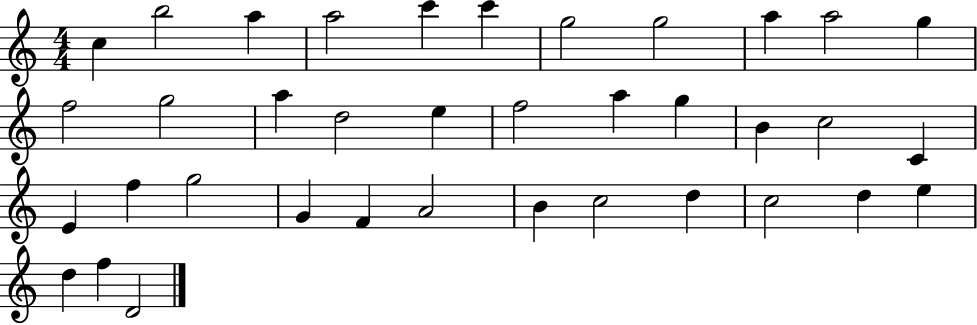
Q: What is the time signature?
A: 4/4